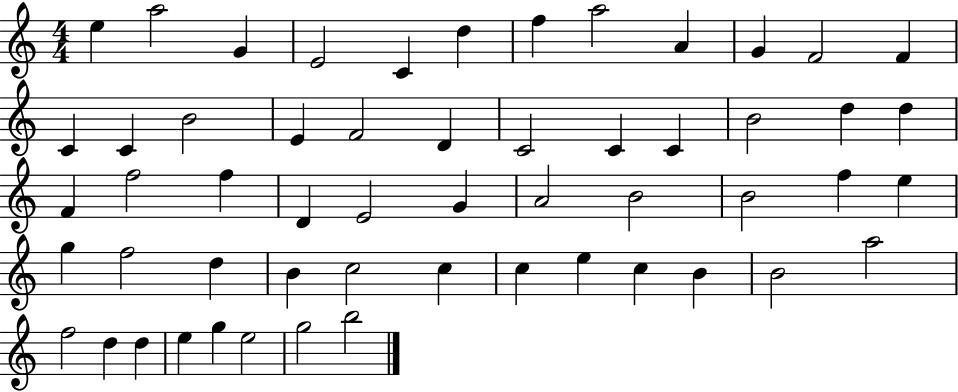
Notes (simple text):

E5/q A5/h G4/q E4/h C4/q D5/q F5/q A5/h A4/q G4/q F4/h F4/q C4/q C4/q B4/h E4/q F4/h D4/q C4/h C4/q C4/q B4/h D5/q D5/q F4/q F5/h F5/q D4/q E4/h G4/q A4/h B4/h B4/h F5/q E5/q G5/q F5/h D5/q B4/q C5/h C5/q C5/q E5/q C5/q B4/q B4/h A5/h F5/h D5/q D5/q E5/q G5/q E5/h G5/h B5/h